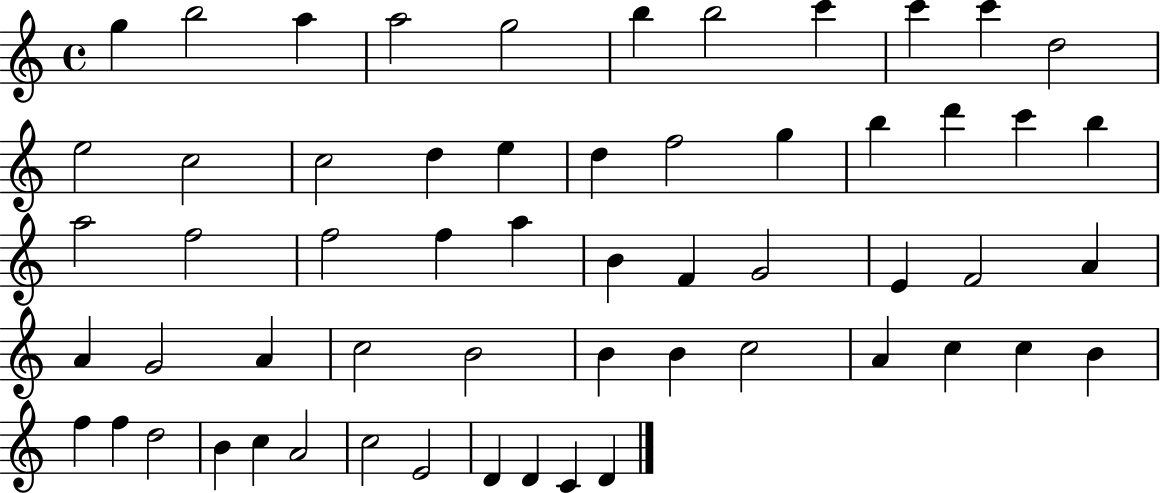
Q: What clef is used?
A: treble